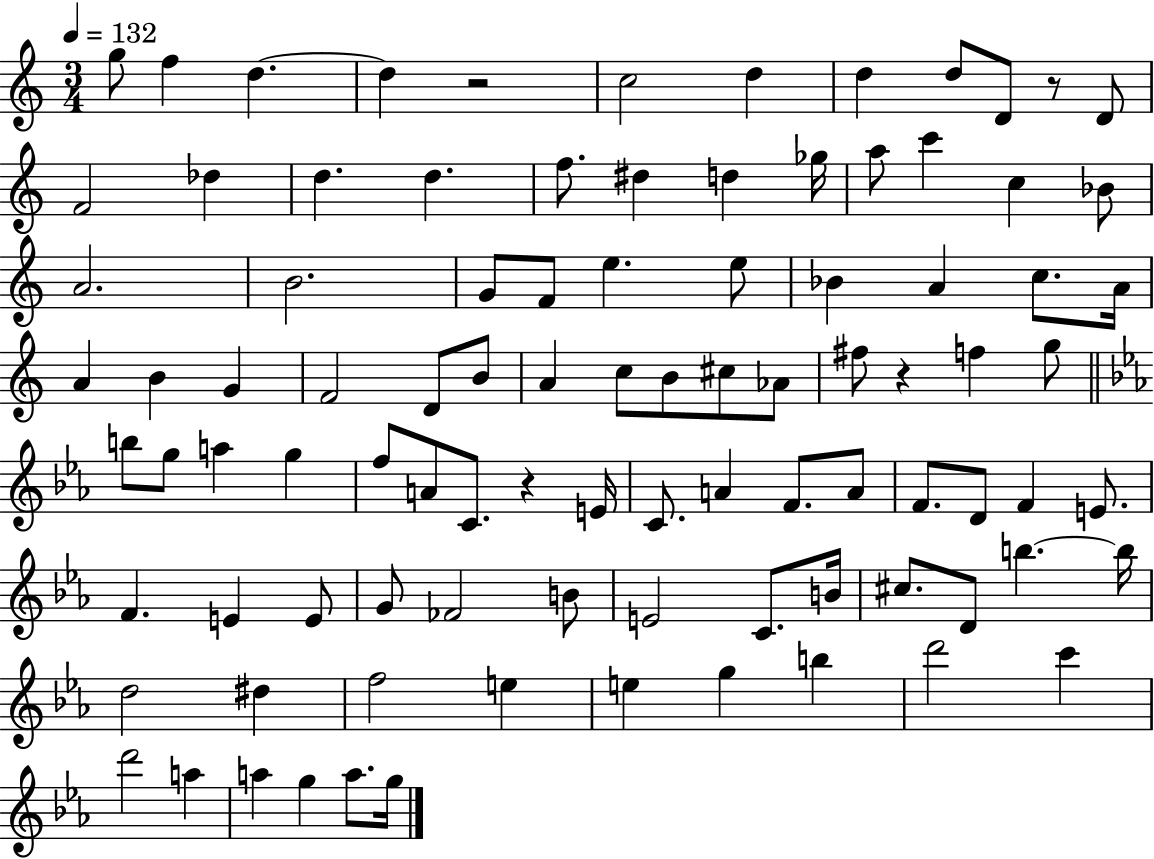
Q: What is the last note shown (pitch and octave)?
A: G5